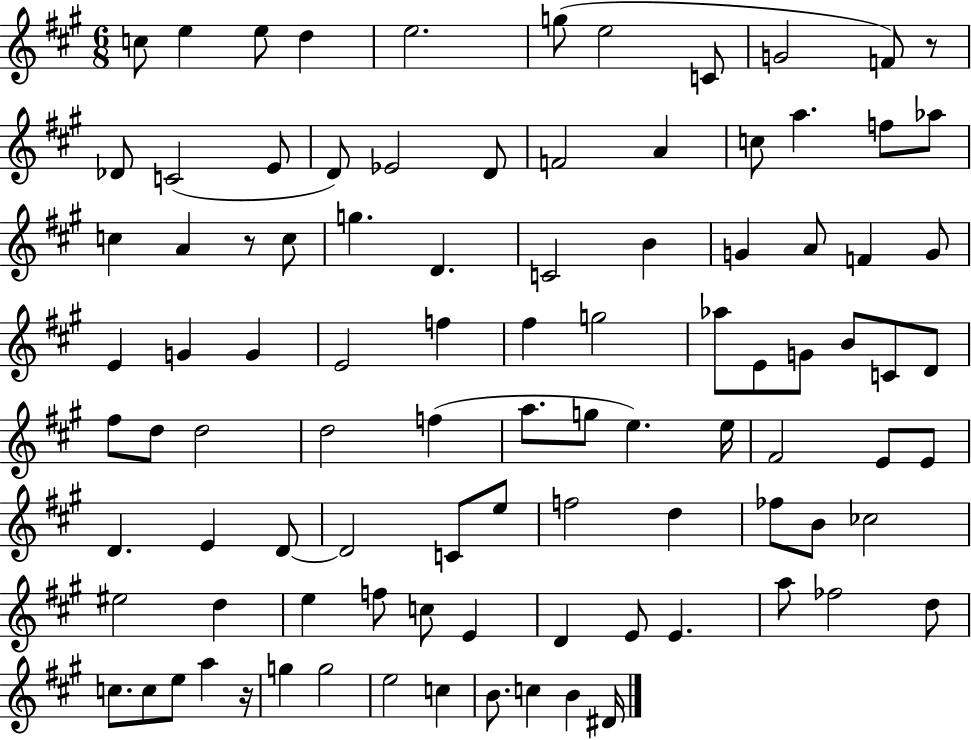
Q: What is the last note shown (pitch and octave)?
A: D#4